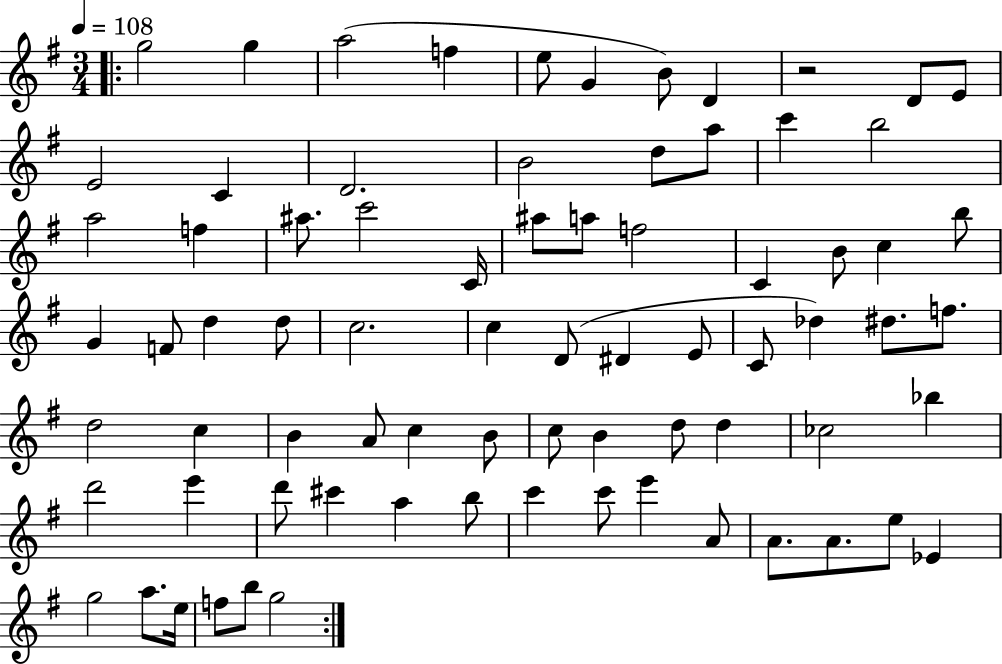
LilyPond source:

{
  \clef treble
  \numericTimeSignature
  \time 3/4
  \key g \major
  \tempo 4 = 108
  \repeat volta 2 { \bar ".|:" g''2 g''4 | a''2( f''4 | e''8 g'4 b'8) d'4 | r2 d'8 e'8 | \break e'2 c'4 | d'2. | b'2 d''8 a''8 | c'''4 b''2 | \break a''2 f''4 | ais''8. c'''2 c'16 | ais''8 a''8 f''2 | c'4 b'8 c''4 b''8 | \break g'4 f'8 d''4 d''8 | c''2. | c''4 d'8( dis'4 e'8 | c'8 des''4) dis''8. f''8. | \break d''2 c''4 | b'4 a'8 c''4 b'8 | c''8 b'4 d''8 d''4 | ces''2 bes''4 | \break d'''2 e'''4 | d'''8 cis'''4 a''4 b''8 | c'''4 c'''8 e'''4 a'8 | a'8. a'8. e''8 ees'4 | \break g''2 a''8. e''16 | f''8 b''8 g''2 | }
}